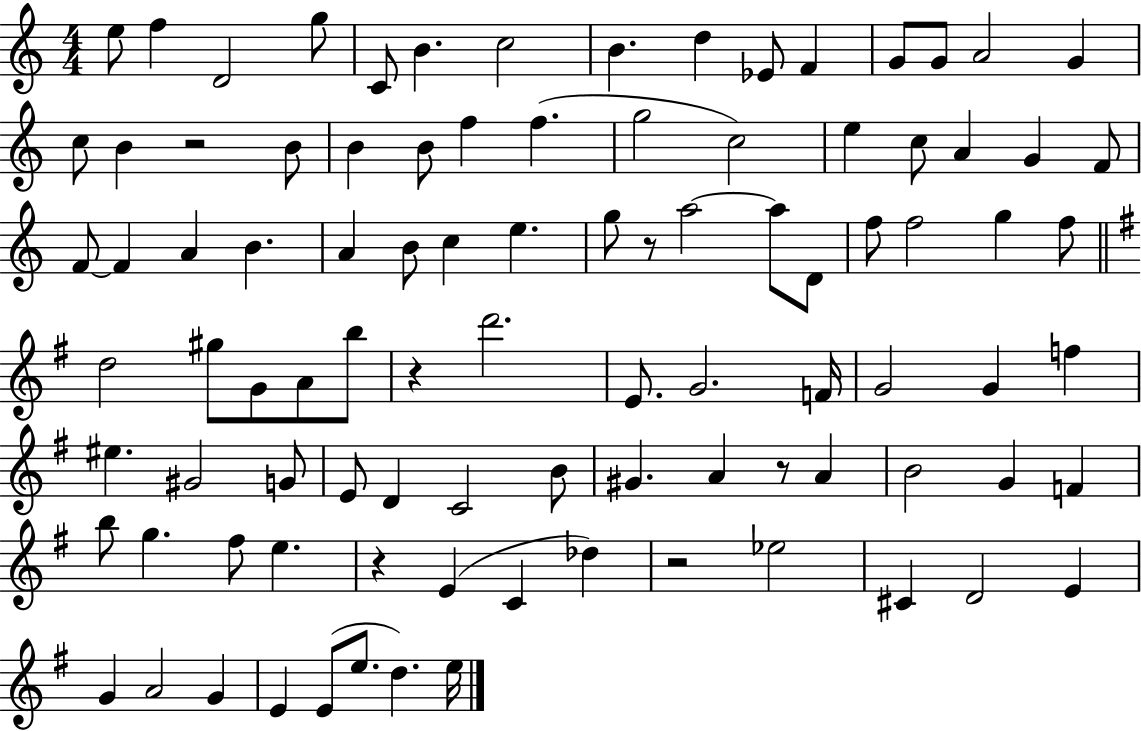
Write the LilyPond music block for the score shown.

{
  \clef treble
  \numericTimeSignature
  \time 4/4
  \key c \major
  e''8 f''4 d'2 g''8 | c'8 b'4. c''2 | b'4. d''4 ees'8 f'4 | g'8 g'8 a'2 g'4 | \break c''8 b'4 r2 b'8 | b'4 b'8 f''4 f''4.( | g''2 c''2) | e''4 c''8 a'4 g'4 f'8 | \break f'8~ f'4 a'4 b'4. | a'4 b'8 c''4 e''4. | g''8 r8 a''2~ a''8 d'8 | f''8 f''2 g''4 f''8 | \break \bar "||" \break \key g \major d''2 gis''8 g'8 a'8 b''8 | r4 d'''2. | e'8. g'2. f'16 | g'2 g'4 f''4 | \break eis''4. gis'2 g'8 | e'8 d'4 c'2 b'8 | gis'4. a'4 r8 a'4 | b'2 g'4 f'4 | \break b''8 g''4. fis''8 e''4. | r4 e'4( c'4 des''4) | r2 ees''2 | cis'4 d'2 e'4 | \break g'4 a'2 g'4 | e'4 e'8( e''8. d''4.) e''16 | \bar "|."
}